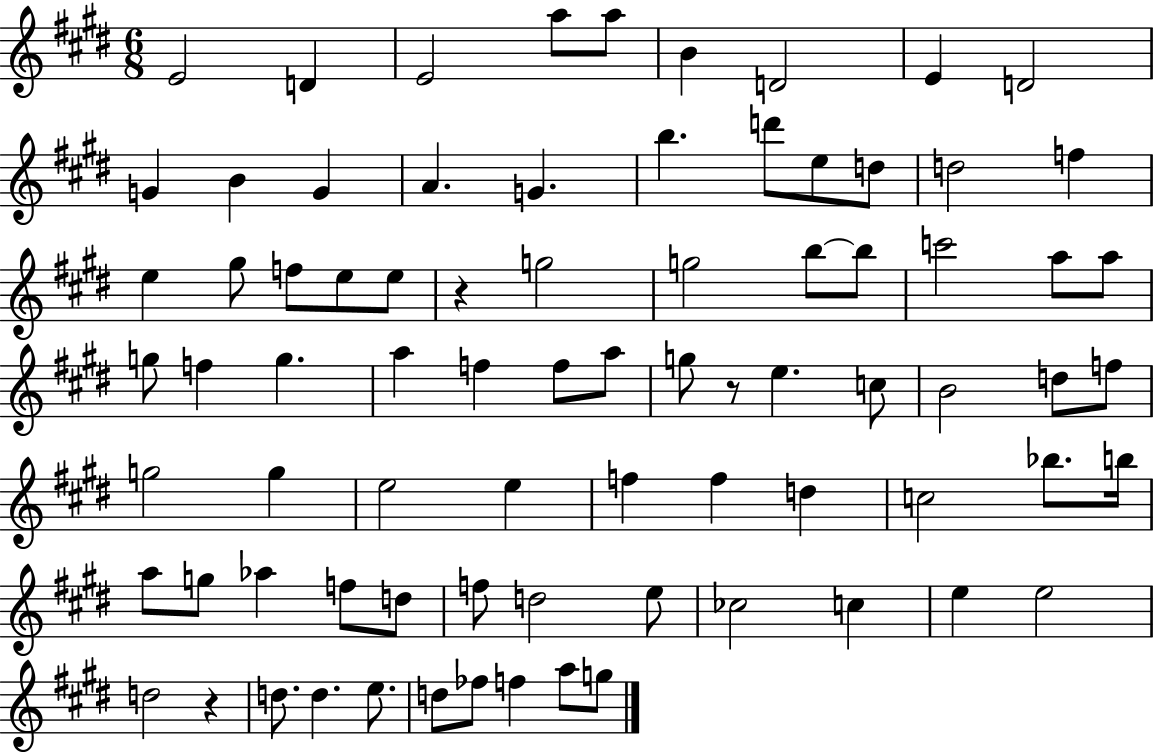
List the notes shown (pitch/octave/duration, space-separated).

E4/h D4/q E4/h A5/e A5/e B4/q D4/h E4/q D4/h G4/q B4/q G4/q A4/q. G4/q. B5/q. D6/e E5/e D5/e D5/h F5/q E5/q G#5/e F5/e E5/e E5/e R/q G5/h G5/h B5/e B5/e C6/h A5/e A5/e G5/e F5/q G5/q. A5/q F5/q F5/e A5/e G5/e R/e E5/q. C5/e B4/h D5/e F5/e G5/h G5/q E5/h E5/q F5/q F5/q D5/q C5/h Bb5/e. B5/s A5/e G5/e Ab5/q F5/e D5/e F5/e D5/h E5/e Cb5/h C5/q E5/q E5/h D5/h R/q D5/e. D5/q. E5/e. D5/e Fb5/e F5/q A5/e G5/e